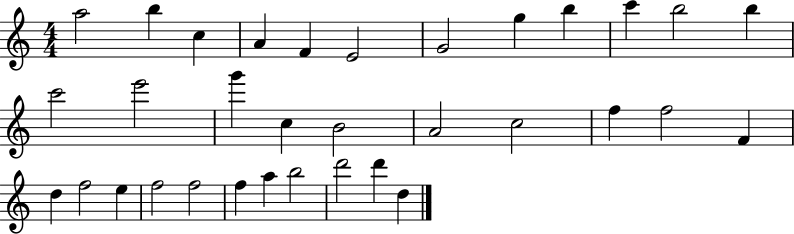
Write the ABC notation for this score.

X:1
T:
M:4/4
L:1/8
K:C
a4 b2 c2 | A2 F2 E4 | G4 g2 b2 | c'2 b4 b2 |
c'4 e'4 | g'2 c2 B4 | A4 c4 | f2 f4 F2 |
d2 f4 e2 | f4 f4 | f2 a2 b4 | d'4 d'2 d2 |]